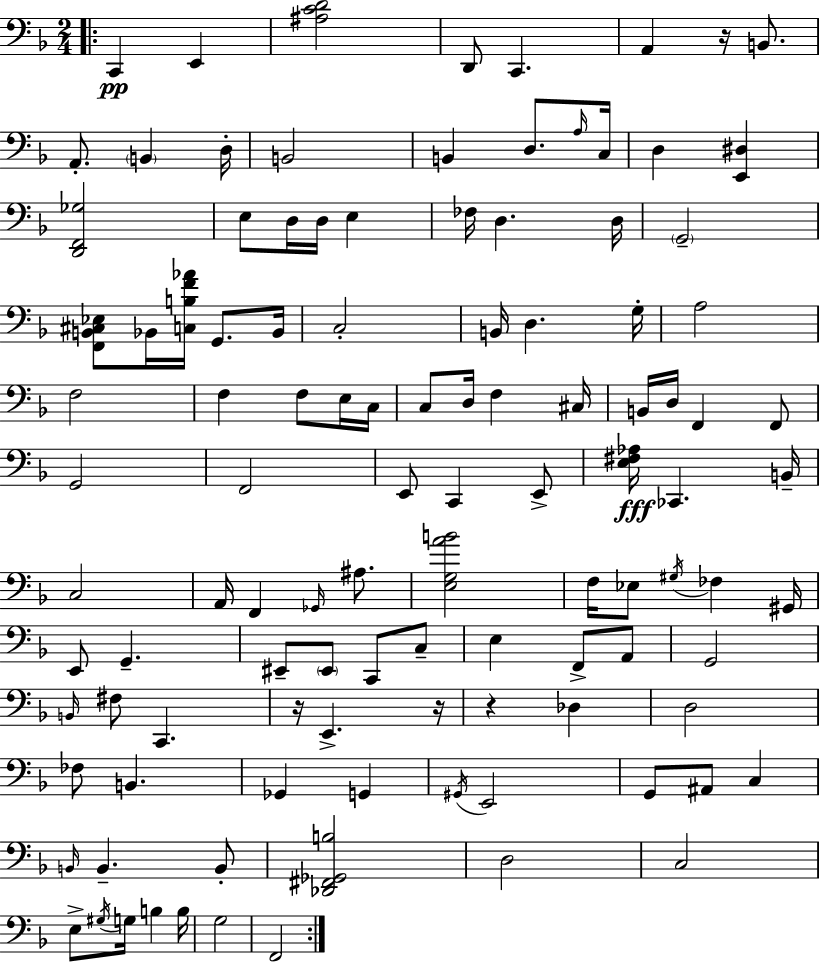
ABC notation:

X:1
T:
M:2/4
L:1/8
K:F clef=bass
|: !pp!C,,2 E,,2 | [^A,CD]4 | D,, C,,3 | A,,2 z/2 =B,,3/2 |
.A,,3/2 =B,,2 .D,/2 | =B,,4 | =B,,2 D,3/2 {A,/2} C,/2 | D,2 [E,,^D,]2 |
[D,,F,,_G,]4 | E, D,/2 D,/2 E,2 | _F,/2 D,3 D,/2 | !tenuto!G,,4 |
[F,,=B,,^C,_E,] _B,,/2 [=C,=B,F_A]/2 G,,3/2 _B,,/2 | .C,4 | =B,,/2 D,3 .G,/2 | A,4 |
F,4 | F,2 F, E,/2 C,/2 | C, D,/2 F,2 ^C,/2 | =B,,/2 D,/2 F,,2 F,, |
G,,4 | F,,4 | E,, C,,2 !accent!E,, | !fff![E,^F,_A,]/2 _C,,3 !tenuto!=B,,/2 |
C,4 | A,,/2 F,,2 {_G,,/2} ^A,3/2 | [E,G,A=B]4 | F,/2 _E, {/^G,/2} _F,2 ^G,,/2 |
E,, !tenuto!G,,3 | !tenuto!^E,, ^E,, C,, !tenuto!C, | E,2 !accent!F,, A,, | G,,4 |
{=B,,/2} ^F, C,,3 | z/2 !accent!E,,3 z/2 | z2 _D,2 | D,4 |
_F, =B,,3 | _G,,2 =G,,2 | {/^G,,/2} E,,4 | G,, ^A,, C,2 |
{=B,,/2} !tenuto!=B,,3 .=B,, | [_D,,^F,,_G,,=B,]4 | D,4 | C,4 |
!accent!E, {/^G,/2} =G,/2 =B,2 =B,/2 | G,4 | F,,4 :|